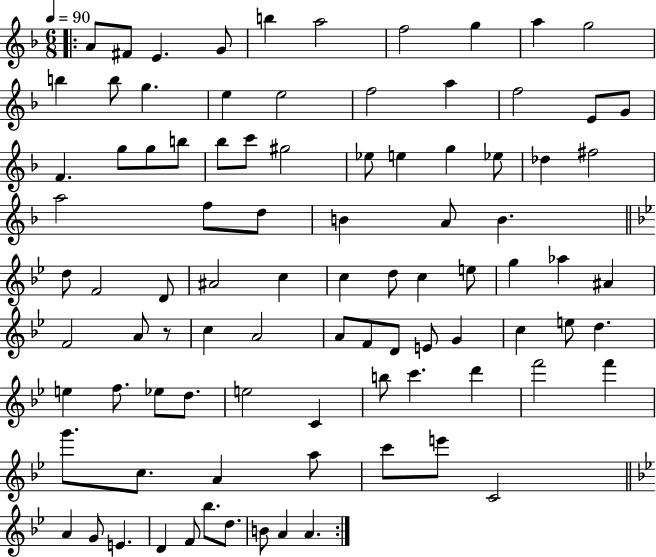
{
  \clef treble
  \numericTimeSignature
  \time 6/8
  \key f \major
  \tempo 4 = 90
  \repeat volta 2 { \bar ".|:" a'8 fis'8 e'4. g'8 | b''4 a''2 | f''2 g''4 | a''4 g''2 | \break b''4 b''8 g''4. | e''4 e''2 | f''2 a''4 | f''2 e'8 g'8 | \break f'4. g''8 g''8 b''8 | bes''8 c'''8 gis''2 | ees''8 e''4 g''4 ees''8 | des''4 fis''2 | \break a''2 f''8 d''8 | b'4 a'8 b'4. | \bar "||" \break \key g \minor d''8 f'2 d'8 | ais'2 c''4 | c''4 d''8 c''4 e''8 | g''4 aes''4 ais'4 | \break f'2 a'8 r8 | c''4 a'2 | a'8 f'8 d'8 e'8 g'4 | c''4 e''8 d''4. | \break e''4 f''8. ees''8 d''8. | e''2 c'4 | b''8 c'''4. d'''4 | f'''2 f'''4 | \break g'''8. c''8. a'4 a''8 | c'''8 e'''8 c'2 | \bar "||" \break \key g \minor a'4 g'8 e'4. | d'4 f'8 bes''8. d''8. | b'8 a'4 a'4. | }
}